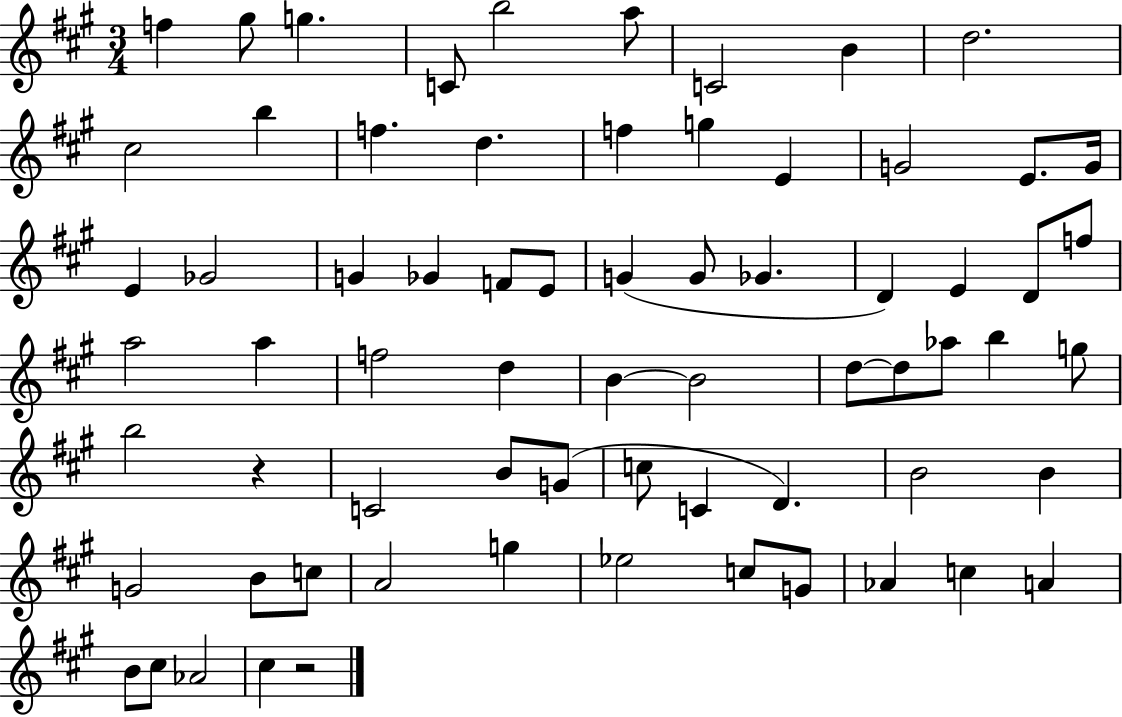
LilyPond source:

{
  \clef treble
  \numericTimeSignature
  \time 3/4
  \key a \major
  f''4 gis''8 g''4. | c'8 b''2 a''8 | c'2 b'4 | d''2. | \break cis''2 b''4 | f''4. d''4. | f''4 g''4 e'4 | g'2 e'8. g'16 | \break e'4 ges'2 | g'4 ges'4 f'8 e'8 | g'4( g'8 ges'4. | d'4) e'4 d'8 f''8 | \break a''2 a''4 | f''2 d''4 | b'4~ b'2 | d''8~ d''8 aes''8 b''4 g''8 | \break b''2 r4 | c'2 b'8 g'8( | c''8 c'4 d'4.) | b'2 b'4 | \break g'2 b'8 c''8 | a'2 g''4 | ees''2 c''8 g'8 | aes'4 c''4 a'4 | \break b'8 cis''8 aes'2 | cis''4 r2 | \bar "|."
}